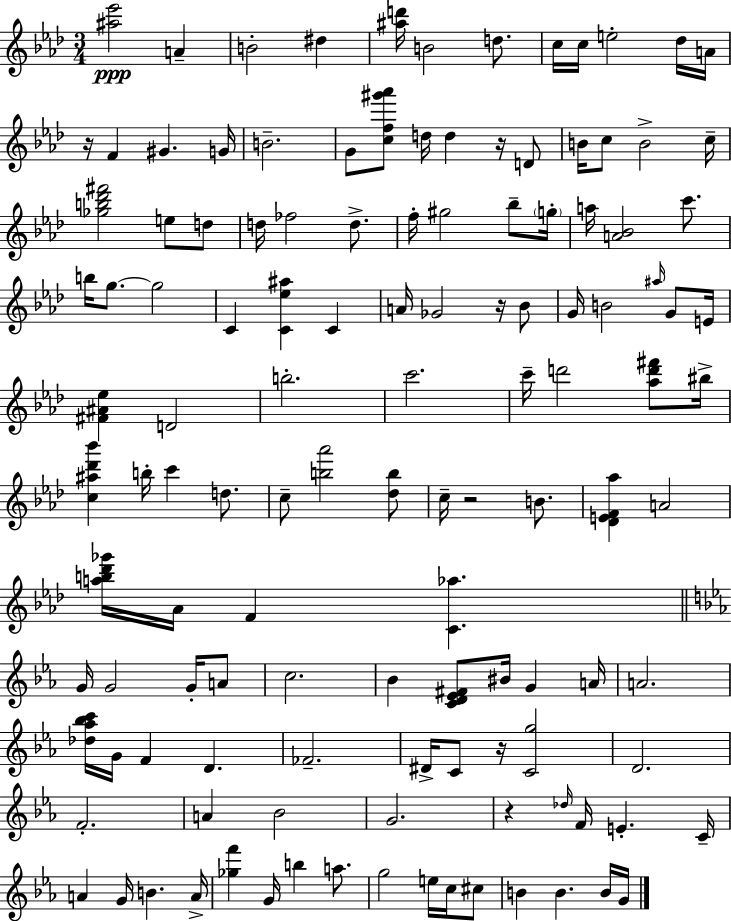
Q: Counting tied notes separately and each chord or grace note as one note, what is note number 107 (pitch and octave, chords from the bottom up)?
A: A4